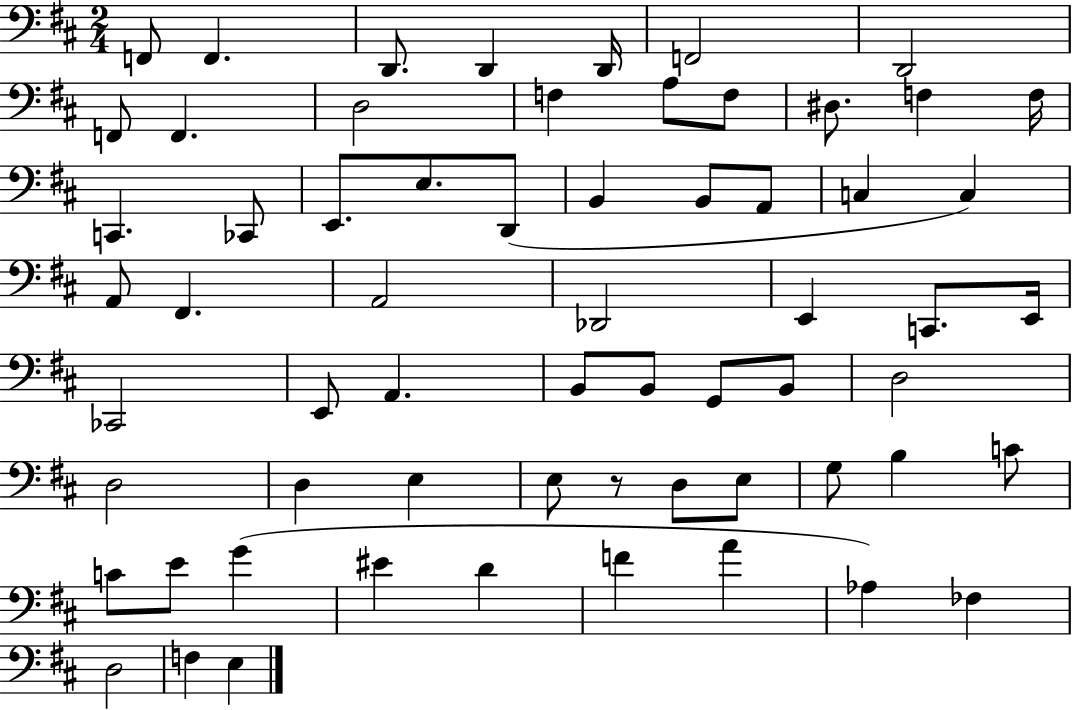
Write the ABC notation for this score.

X:1
T:
M:2/4
L:1/8
K:D clef=bass
=F,, =F,,3 | D,,3/2 D,,2 D,,/2 | =F,,4 | D,,4 |
=F,, =F,,3 | D,4 | =F,2 A, =F, | ^D,3/2 =F,2 =F,/2 |
=C,,3 _C,, | E,,3/2 E,3/2 (D,, | B,,2 B,, A,, | =C,2 =C,2) |
A,, F,,3 | A,,4 | _D,,4 | E,,2 =C,,3/2 E,,/2 |
_C,,4 | E,, A,,3 | B,, B,, G,, B,, | D,4 |
D,4 | D,2 E,2 | E, z D, E, | G, B,2 =C |
=C E (G2 | ^E2 D2 | =F2 A2 | _A,2) _F,2 |
D,4 | =F,2 E,2 |]